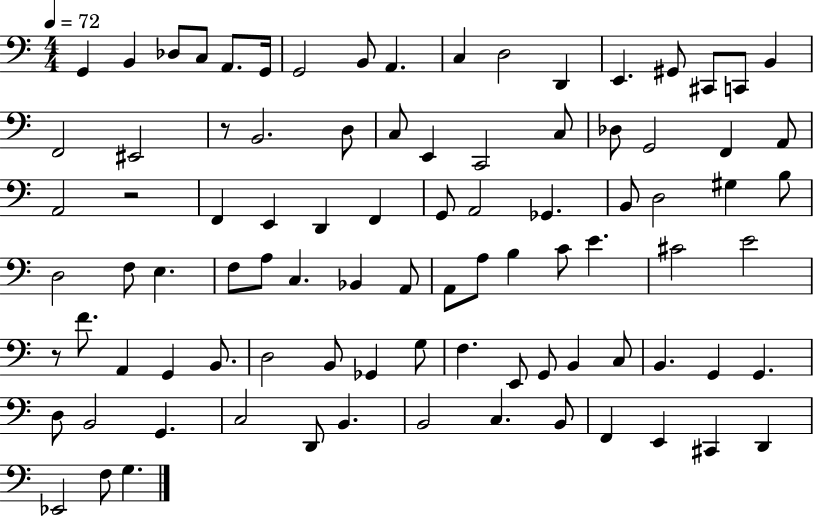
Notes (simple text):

G2/q B2/q Db3/e C3/e A2/e. G2/s G2/h B2/e A2/q. C3/q D3/h D2/q E2/q. G#2/e C#2/e C2/e B2/q F2/h E#2/h R/e B2/h. D3/e C3/e E2/q C2/h C3/e Db3/e G2/h F2/q A2/e A2/h R/h F2/q E2/q D2/q F2/q G2/e A2/h Gb2/q. B2/e D3/h G#3/q B3/e D3/h F3/e E3/q. F3/e A3/e C3/q. Bb2/q A2/e A2/e A3/e B3/q C4/e E4/q. C#4/h E4/h R/e F4/e. A2/q G2/q B2/e. D3/h B2/e Gb2/q G3/e F3/q. E2/e G2/e B2/q C3/e B2/q. G2/q G2/q. D3/e B2/h G2/q. C3/h D2/e B2/q. B2/h C3/q. B2/e F2/q E2/q C#2/q D2/q Eb2/h F3/e G3/q.